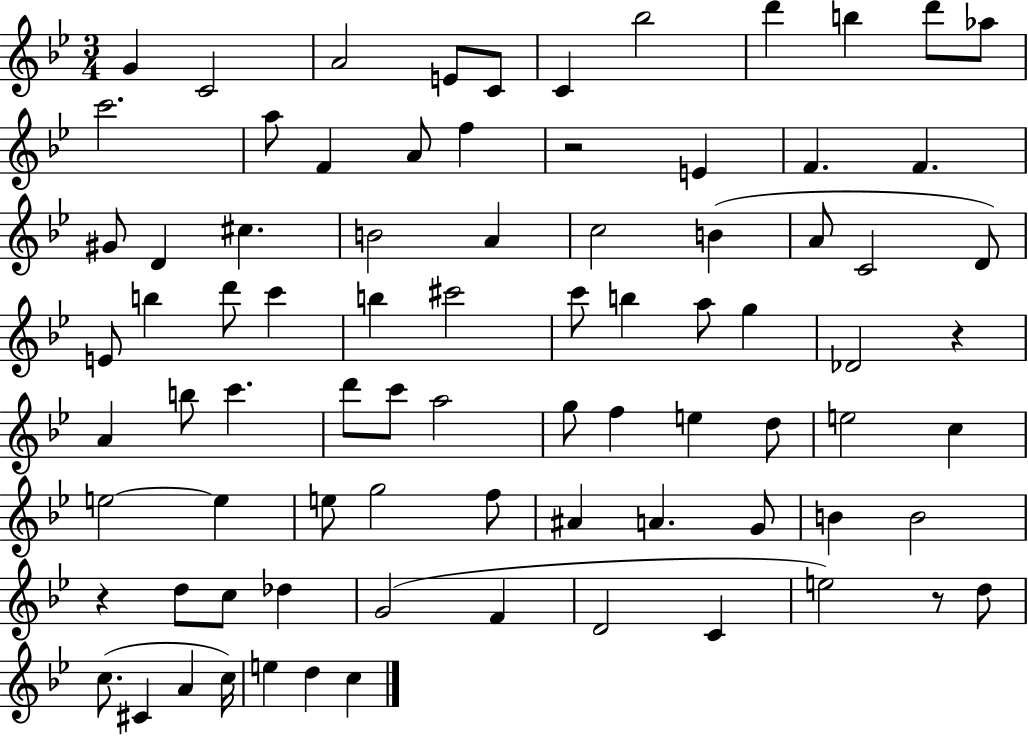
{
  \clef treble
  \numericTimeSignature
  \time 3/4
  \key bes \major
  g'4 c'2 | a'2 e'8 c'8 | c'4 bes''2 | d'''4 b''4 d'''8 aes''8 | \break c'''2. | a''8 f'4 a'8 f''4 | r2 e'4 | f'4. f'4. | \break gis'8 d'4 cis''4. | b'2 a'4 | c''2 b'4( | a'8 c'2 d'8) | \break e'8 b''4 d'''8 c'''4 | b''4 cis'''2 | c'''8 b''4 a''8 g''4 | des'2 r4 | \break a'4 b''8 c'''4. | d'''8 c'''8 a''2 | g''8 f''4 e''4 d''8 | e''2 c''4 | \break e''2~ e''4 | e''8 g''2 f''8 | ais'4 a'4. g'8 | b'4 b'2 | \break r4 d''8 c''8 des''4 | g'2( f'4 | d'2 c'4 | e''2) r8 d''8 | \break c''8.( cis'4 a'4 c''16) | e''4 d''4 c''4 | \bar "|."
}